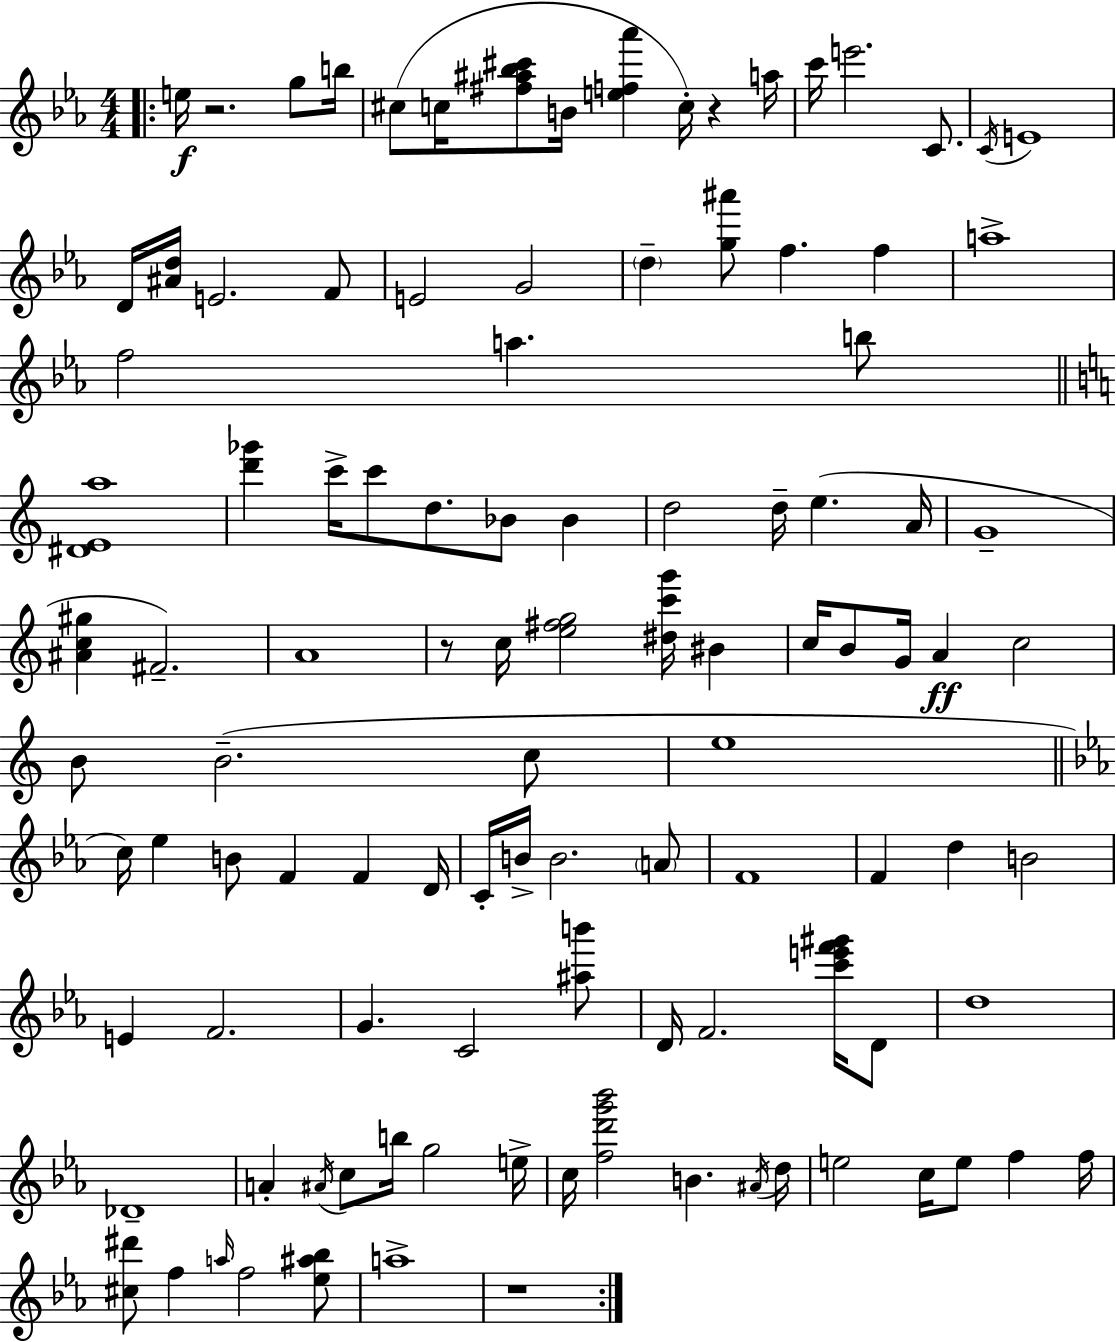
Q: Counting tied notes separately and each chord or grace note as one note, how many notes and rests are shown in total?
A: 108